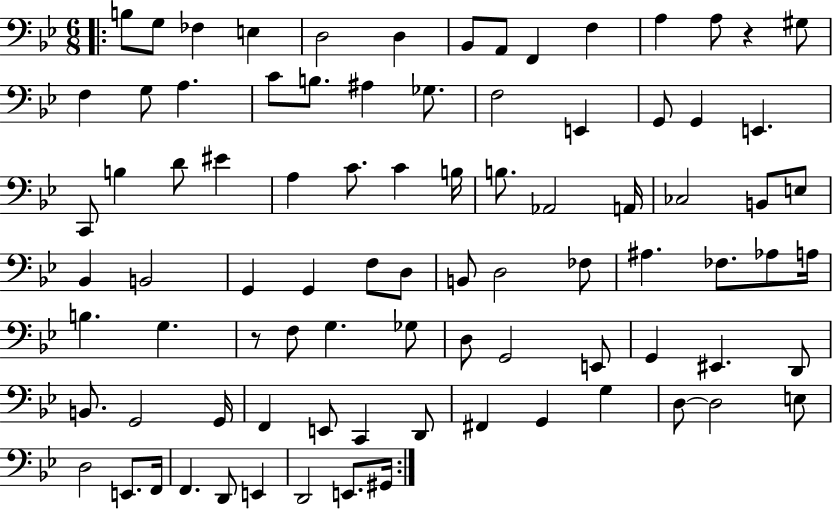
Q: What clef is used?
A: bass